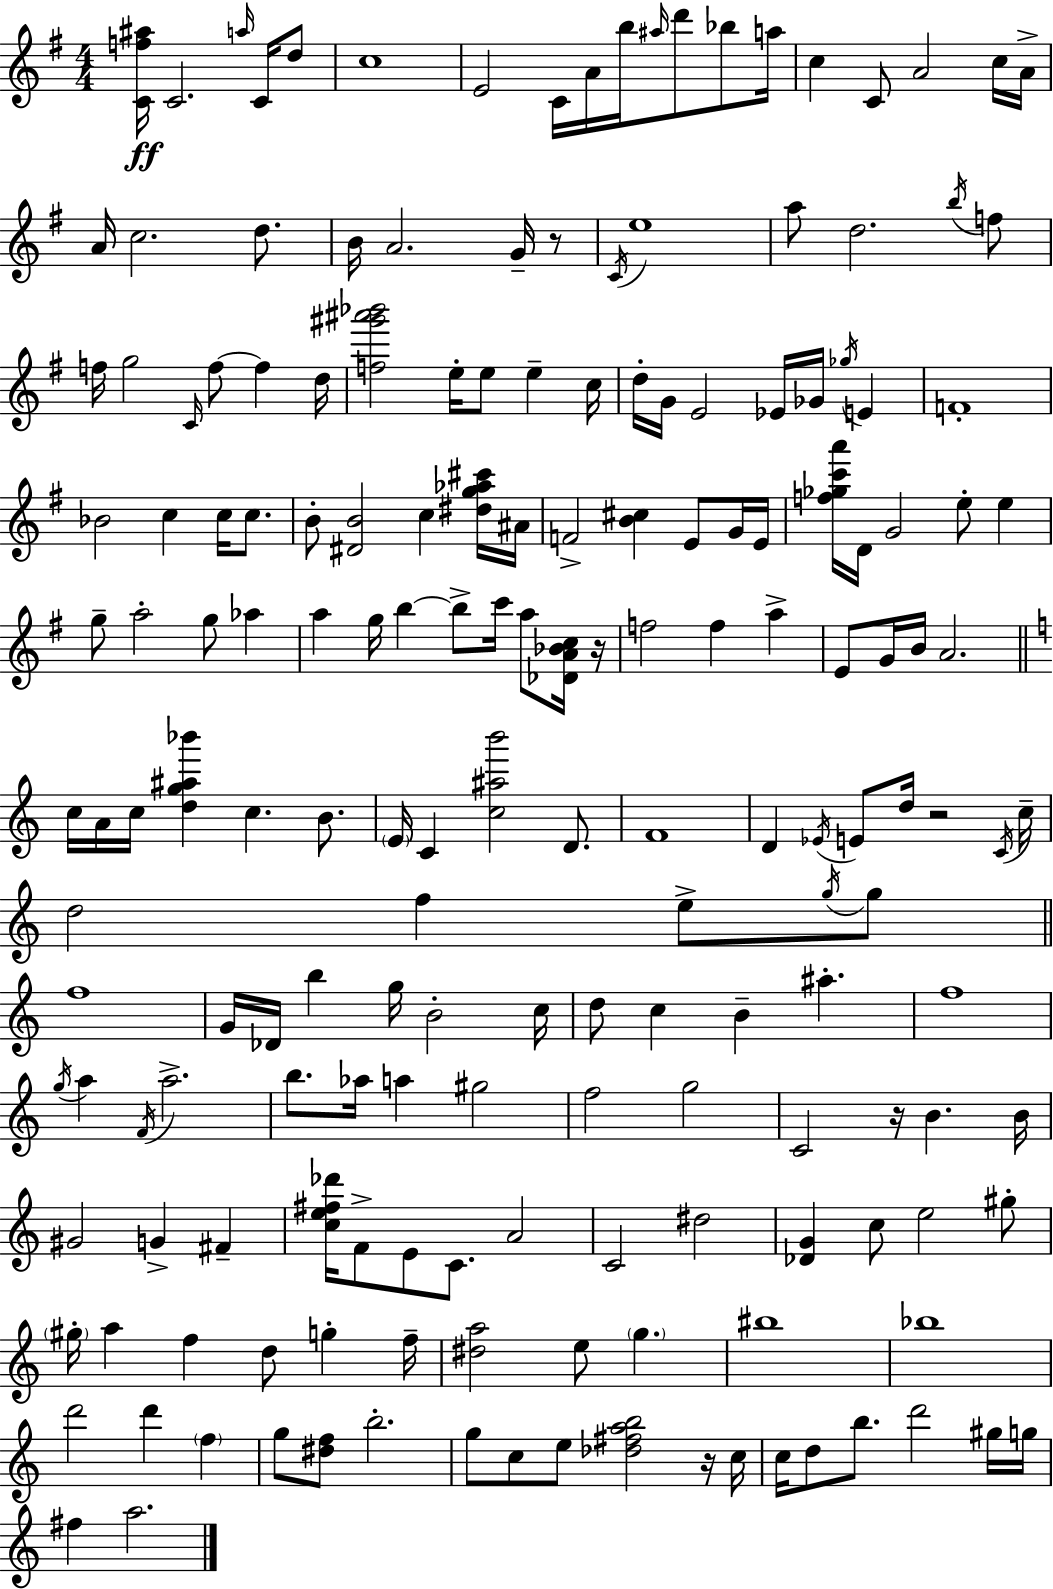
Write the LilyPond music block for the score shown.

{
  \clef treble
  \numericTimeSignature
  \time 4/4
  \key e \minor
  <c' f'' ais''>16\ff c'2. \grace { a''16 } c'16 d''8 | c''1 | e'2 c'16 a'16 b''16 \grace { ais''16 } d'''8 bes''8 a''16 | c''4 c'8 a'2 c''16 a'16-> | \break a'16 c''2. d''8. | b'16 a'2. g'16-- r8 | \acciaccatura { c'16 } e''1 | a''8 d''2. \acciaccatura { b''16 } f''8 | \break f''16 g''2 \grace { c'16 } f''8~ f''4 d''16 | <f'' gis''' ais''' bes'''>2 e''16-. e''8 e''4-- c''16 | d''16-. g'16 e'2 ees'16 ges'16 \acciaccatura { ges''16 } e'4 | f'1-. | \break bes'2 c''4 c''16 c''8. | b'8-. <dis' b'>2 c''4 <dis'' g'' aes'' cis'''>16 ais'16 | f'2-> <b' cis''>4 e'8 g'16 e'16 | <f'' ges'' c''' a'''>16 d'16 g'2 e''8-. e''4 | \break g''8-- a''2-. g''8 aes''4 | a''4 g''16 b''4~ b''8-> c'''16 a''8 <des' a' bes' c''>16 r16 | f''2 f''4 a''4-> | e'8 g'16 b'16 a'2. | \break \bar "||" \break \key c \major c''16 a'16 c''16 <d'' g'' ais'' bes'''>4 c''4. b'8. | \parenthesize e'16 c'4 <c'' ais'' b'''>2 d'8. | f'1 | d'4 \acciaccatura { ees'16 } e'8 d''16 r2 \acciaccatura { c'16 } c''16-- | \break d''2 f''4 e''8-> \acciaccatura { g''16 } g''8 | \bar "||" \break \key c \major f''1 | g'16 des'16 b''4 g''16 b'2-. c''16 | d''8 c''4 b'4-- ais''4.-. | f''1 | \break \acciaccatura { g''16 } a''4 \acciaccatura { f'16 } a''2.-> | b''8. aes''16 a''4 gis''2 | f''2 g''2 | c'2 r16 b'4. b'16 | \break gis'2 g'4-> fis'4-- | <c'' e'' fis'' des'''>16 f'8-> e'8 c'8. a'2 | c'2 dis''2 | <des' g'>4 c''8 e''2 gis''8-. | \break \parenthesize gis''16-. a''4 f''4 d''8 g''4-. f''16-- | <dis'' a''>2 e''8 \parenthesize g''4. | bis''1 | bes''1 | \break d'''2 d'''4 \parenthesize f''4 | g''8 <dis'' f''>8 b''2.-. | g''8 c''8 e''8 <des'' fis'' a'' b''>2 r16 c''16 | c''16 d''8 b''8. d'''2 gis''16 g''16 | \break fis''4 a''2. | \bar "|."
}